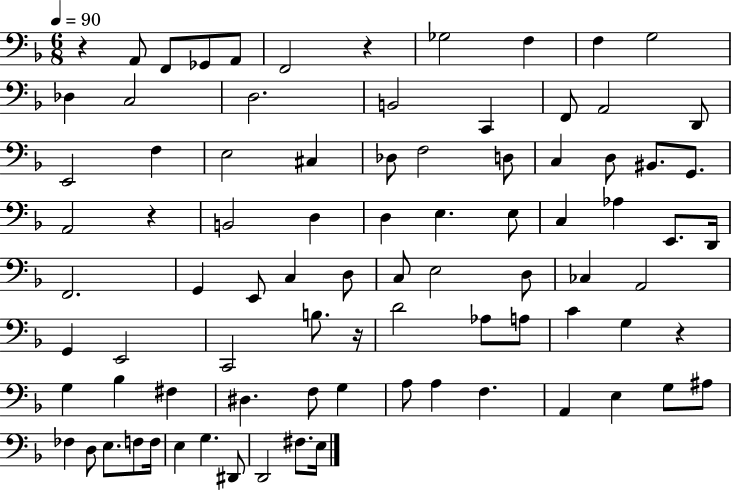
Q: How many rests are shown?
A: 5